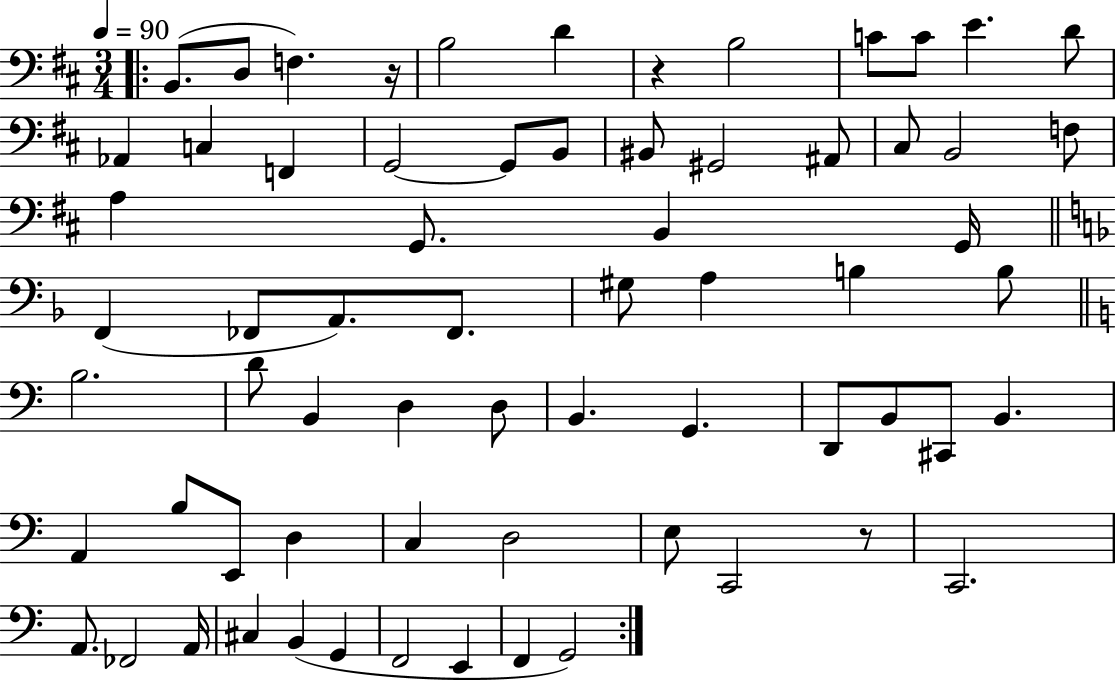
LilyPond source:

{
  \clef bass
  \numericTimeSignature
  \time 3/4
  \key d \major
  \tempo 4 = 90
  \repeat volta 2 { \bar ".|:" b,8.( d8 f4.) r16 | b2 d'4 | r4 b2 | c'8 c'8 e'4. d'8 | \break aes,4 c4 f,4 | g,2~ g,8 b,8 | bis,8 gis,2 ais,8 | cis8 b,2 f8 | \break a4 g,8. b,4 g,16 | \bar "||" \break \key f \major f,4( fes,8 a,8.) fes,8. | gis8 a4 b4 b8 | \bar "||" \break \key a \minor b2. | d'8 b,4 d4 d8 | b,4. g,4. | d,8 b,8 cis,8 b,4. | \break a,4 b8 e,8 d4 | c4 d2 | e8 c,2 r8 | c,2. | \break a,8. fes,2 a,16 | cis4 b,4( g,4 | f,2 e,4 | f,4 g,2) | \break }
}